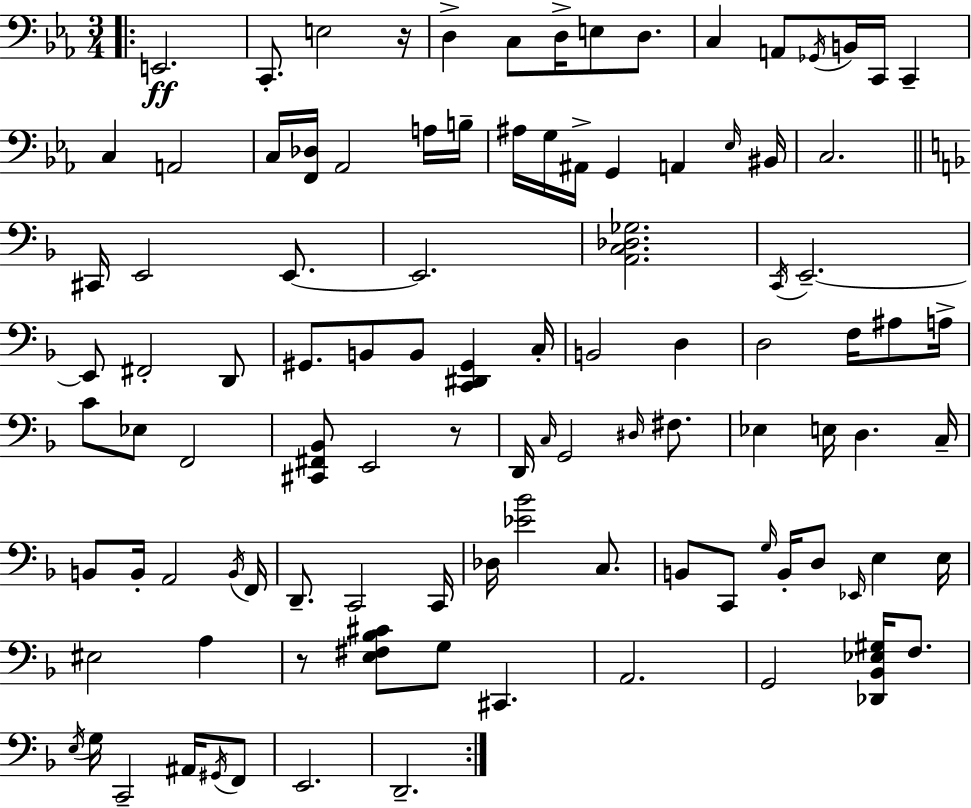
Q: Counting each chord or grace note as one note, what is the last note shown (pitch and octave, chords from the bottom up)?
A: D2